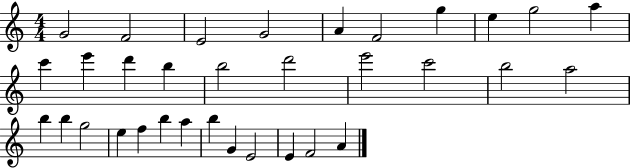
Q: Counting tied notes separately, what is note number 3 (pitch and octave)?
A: E4